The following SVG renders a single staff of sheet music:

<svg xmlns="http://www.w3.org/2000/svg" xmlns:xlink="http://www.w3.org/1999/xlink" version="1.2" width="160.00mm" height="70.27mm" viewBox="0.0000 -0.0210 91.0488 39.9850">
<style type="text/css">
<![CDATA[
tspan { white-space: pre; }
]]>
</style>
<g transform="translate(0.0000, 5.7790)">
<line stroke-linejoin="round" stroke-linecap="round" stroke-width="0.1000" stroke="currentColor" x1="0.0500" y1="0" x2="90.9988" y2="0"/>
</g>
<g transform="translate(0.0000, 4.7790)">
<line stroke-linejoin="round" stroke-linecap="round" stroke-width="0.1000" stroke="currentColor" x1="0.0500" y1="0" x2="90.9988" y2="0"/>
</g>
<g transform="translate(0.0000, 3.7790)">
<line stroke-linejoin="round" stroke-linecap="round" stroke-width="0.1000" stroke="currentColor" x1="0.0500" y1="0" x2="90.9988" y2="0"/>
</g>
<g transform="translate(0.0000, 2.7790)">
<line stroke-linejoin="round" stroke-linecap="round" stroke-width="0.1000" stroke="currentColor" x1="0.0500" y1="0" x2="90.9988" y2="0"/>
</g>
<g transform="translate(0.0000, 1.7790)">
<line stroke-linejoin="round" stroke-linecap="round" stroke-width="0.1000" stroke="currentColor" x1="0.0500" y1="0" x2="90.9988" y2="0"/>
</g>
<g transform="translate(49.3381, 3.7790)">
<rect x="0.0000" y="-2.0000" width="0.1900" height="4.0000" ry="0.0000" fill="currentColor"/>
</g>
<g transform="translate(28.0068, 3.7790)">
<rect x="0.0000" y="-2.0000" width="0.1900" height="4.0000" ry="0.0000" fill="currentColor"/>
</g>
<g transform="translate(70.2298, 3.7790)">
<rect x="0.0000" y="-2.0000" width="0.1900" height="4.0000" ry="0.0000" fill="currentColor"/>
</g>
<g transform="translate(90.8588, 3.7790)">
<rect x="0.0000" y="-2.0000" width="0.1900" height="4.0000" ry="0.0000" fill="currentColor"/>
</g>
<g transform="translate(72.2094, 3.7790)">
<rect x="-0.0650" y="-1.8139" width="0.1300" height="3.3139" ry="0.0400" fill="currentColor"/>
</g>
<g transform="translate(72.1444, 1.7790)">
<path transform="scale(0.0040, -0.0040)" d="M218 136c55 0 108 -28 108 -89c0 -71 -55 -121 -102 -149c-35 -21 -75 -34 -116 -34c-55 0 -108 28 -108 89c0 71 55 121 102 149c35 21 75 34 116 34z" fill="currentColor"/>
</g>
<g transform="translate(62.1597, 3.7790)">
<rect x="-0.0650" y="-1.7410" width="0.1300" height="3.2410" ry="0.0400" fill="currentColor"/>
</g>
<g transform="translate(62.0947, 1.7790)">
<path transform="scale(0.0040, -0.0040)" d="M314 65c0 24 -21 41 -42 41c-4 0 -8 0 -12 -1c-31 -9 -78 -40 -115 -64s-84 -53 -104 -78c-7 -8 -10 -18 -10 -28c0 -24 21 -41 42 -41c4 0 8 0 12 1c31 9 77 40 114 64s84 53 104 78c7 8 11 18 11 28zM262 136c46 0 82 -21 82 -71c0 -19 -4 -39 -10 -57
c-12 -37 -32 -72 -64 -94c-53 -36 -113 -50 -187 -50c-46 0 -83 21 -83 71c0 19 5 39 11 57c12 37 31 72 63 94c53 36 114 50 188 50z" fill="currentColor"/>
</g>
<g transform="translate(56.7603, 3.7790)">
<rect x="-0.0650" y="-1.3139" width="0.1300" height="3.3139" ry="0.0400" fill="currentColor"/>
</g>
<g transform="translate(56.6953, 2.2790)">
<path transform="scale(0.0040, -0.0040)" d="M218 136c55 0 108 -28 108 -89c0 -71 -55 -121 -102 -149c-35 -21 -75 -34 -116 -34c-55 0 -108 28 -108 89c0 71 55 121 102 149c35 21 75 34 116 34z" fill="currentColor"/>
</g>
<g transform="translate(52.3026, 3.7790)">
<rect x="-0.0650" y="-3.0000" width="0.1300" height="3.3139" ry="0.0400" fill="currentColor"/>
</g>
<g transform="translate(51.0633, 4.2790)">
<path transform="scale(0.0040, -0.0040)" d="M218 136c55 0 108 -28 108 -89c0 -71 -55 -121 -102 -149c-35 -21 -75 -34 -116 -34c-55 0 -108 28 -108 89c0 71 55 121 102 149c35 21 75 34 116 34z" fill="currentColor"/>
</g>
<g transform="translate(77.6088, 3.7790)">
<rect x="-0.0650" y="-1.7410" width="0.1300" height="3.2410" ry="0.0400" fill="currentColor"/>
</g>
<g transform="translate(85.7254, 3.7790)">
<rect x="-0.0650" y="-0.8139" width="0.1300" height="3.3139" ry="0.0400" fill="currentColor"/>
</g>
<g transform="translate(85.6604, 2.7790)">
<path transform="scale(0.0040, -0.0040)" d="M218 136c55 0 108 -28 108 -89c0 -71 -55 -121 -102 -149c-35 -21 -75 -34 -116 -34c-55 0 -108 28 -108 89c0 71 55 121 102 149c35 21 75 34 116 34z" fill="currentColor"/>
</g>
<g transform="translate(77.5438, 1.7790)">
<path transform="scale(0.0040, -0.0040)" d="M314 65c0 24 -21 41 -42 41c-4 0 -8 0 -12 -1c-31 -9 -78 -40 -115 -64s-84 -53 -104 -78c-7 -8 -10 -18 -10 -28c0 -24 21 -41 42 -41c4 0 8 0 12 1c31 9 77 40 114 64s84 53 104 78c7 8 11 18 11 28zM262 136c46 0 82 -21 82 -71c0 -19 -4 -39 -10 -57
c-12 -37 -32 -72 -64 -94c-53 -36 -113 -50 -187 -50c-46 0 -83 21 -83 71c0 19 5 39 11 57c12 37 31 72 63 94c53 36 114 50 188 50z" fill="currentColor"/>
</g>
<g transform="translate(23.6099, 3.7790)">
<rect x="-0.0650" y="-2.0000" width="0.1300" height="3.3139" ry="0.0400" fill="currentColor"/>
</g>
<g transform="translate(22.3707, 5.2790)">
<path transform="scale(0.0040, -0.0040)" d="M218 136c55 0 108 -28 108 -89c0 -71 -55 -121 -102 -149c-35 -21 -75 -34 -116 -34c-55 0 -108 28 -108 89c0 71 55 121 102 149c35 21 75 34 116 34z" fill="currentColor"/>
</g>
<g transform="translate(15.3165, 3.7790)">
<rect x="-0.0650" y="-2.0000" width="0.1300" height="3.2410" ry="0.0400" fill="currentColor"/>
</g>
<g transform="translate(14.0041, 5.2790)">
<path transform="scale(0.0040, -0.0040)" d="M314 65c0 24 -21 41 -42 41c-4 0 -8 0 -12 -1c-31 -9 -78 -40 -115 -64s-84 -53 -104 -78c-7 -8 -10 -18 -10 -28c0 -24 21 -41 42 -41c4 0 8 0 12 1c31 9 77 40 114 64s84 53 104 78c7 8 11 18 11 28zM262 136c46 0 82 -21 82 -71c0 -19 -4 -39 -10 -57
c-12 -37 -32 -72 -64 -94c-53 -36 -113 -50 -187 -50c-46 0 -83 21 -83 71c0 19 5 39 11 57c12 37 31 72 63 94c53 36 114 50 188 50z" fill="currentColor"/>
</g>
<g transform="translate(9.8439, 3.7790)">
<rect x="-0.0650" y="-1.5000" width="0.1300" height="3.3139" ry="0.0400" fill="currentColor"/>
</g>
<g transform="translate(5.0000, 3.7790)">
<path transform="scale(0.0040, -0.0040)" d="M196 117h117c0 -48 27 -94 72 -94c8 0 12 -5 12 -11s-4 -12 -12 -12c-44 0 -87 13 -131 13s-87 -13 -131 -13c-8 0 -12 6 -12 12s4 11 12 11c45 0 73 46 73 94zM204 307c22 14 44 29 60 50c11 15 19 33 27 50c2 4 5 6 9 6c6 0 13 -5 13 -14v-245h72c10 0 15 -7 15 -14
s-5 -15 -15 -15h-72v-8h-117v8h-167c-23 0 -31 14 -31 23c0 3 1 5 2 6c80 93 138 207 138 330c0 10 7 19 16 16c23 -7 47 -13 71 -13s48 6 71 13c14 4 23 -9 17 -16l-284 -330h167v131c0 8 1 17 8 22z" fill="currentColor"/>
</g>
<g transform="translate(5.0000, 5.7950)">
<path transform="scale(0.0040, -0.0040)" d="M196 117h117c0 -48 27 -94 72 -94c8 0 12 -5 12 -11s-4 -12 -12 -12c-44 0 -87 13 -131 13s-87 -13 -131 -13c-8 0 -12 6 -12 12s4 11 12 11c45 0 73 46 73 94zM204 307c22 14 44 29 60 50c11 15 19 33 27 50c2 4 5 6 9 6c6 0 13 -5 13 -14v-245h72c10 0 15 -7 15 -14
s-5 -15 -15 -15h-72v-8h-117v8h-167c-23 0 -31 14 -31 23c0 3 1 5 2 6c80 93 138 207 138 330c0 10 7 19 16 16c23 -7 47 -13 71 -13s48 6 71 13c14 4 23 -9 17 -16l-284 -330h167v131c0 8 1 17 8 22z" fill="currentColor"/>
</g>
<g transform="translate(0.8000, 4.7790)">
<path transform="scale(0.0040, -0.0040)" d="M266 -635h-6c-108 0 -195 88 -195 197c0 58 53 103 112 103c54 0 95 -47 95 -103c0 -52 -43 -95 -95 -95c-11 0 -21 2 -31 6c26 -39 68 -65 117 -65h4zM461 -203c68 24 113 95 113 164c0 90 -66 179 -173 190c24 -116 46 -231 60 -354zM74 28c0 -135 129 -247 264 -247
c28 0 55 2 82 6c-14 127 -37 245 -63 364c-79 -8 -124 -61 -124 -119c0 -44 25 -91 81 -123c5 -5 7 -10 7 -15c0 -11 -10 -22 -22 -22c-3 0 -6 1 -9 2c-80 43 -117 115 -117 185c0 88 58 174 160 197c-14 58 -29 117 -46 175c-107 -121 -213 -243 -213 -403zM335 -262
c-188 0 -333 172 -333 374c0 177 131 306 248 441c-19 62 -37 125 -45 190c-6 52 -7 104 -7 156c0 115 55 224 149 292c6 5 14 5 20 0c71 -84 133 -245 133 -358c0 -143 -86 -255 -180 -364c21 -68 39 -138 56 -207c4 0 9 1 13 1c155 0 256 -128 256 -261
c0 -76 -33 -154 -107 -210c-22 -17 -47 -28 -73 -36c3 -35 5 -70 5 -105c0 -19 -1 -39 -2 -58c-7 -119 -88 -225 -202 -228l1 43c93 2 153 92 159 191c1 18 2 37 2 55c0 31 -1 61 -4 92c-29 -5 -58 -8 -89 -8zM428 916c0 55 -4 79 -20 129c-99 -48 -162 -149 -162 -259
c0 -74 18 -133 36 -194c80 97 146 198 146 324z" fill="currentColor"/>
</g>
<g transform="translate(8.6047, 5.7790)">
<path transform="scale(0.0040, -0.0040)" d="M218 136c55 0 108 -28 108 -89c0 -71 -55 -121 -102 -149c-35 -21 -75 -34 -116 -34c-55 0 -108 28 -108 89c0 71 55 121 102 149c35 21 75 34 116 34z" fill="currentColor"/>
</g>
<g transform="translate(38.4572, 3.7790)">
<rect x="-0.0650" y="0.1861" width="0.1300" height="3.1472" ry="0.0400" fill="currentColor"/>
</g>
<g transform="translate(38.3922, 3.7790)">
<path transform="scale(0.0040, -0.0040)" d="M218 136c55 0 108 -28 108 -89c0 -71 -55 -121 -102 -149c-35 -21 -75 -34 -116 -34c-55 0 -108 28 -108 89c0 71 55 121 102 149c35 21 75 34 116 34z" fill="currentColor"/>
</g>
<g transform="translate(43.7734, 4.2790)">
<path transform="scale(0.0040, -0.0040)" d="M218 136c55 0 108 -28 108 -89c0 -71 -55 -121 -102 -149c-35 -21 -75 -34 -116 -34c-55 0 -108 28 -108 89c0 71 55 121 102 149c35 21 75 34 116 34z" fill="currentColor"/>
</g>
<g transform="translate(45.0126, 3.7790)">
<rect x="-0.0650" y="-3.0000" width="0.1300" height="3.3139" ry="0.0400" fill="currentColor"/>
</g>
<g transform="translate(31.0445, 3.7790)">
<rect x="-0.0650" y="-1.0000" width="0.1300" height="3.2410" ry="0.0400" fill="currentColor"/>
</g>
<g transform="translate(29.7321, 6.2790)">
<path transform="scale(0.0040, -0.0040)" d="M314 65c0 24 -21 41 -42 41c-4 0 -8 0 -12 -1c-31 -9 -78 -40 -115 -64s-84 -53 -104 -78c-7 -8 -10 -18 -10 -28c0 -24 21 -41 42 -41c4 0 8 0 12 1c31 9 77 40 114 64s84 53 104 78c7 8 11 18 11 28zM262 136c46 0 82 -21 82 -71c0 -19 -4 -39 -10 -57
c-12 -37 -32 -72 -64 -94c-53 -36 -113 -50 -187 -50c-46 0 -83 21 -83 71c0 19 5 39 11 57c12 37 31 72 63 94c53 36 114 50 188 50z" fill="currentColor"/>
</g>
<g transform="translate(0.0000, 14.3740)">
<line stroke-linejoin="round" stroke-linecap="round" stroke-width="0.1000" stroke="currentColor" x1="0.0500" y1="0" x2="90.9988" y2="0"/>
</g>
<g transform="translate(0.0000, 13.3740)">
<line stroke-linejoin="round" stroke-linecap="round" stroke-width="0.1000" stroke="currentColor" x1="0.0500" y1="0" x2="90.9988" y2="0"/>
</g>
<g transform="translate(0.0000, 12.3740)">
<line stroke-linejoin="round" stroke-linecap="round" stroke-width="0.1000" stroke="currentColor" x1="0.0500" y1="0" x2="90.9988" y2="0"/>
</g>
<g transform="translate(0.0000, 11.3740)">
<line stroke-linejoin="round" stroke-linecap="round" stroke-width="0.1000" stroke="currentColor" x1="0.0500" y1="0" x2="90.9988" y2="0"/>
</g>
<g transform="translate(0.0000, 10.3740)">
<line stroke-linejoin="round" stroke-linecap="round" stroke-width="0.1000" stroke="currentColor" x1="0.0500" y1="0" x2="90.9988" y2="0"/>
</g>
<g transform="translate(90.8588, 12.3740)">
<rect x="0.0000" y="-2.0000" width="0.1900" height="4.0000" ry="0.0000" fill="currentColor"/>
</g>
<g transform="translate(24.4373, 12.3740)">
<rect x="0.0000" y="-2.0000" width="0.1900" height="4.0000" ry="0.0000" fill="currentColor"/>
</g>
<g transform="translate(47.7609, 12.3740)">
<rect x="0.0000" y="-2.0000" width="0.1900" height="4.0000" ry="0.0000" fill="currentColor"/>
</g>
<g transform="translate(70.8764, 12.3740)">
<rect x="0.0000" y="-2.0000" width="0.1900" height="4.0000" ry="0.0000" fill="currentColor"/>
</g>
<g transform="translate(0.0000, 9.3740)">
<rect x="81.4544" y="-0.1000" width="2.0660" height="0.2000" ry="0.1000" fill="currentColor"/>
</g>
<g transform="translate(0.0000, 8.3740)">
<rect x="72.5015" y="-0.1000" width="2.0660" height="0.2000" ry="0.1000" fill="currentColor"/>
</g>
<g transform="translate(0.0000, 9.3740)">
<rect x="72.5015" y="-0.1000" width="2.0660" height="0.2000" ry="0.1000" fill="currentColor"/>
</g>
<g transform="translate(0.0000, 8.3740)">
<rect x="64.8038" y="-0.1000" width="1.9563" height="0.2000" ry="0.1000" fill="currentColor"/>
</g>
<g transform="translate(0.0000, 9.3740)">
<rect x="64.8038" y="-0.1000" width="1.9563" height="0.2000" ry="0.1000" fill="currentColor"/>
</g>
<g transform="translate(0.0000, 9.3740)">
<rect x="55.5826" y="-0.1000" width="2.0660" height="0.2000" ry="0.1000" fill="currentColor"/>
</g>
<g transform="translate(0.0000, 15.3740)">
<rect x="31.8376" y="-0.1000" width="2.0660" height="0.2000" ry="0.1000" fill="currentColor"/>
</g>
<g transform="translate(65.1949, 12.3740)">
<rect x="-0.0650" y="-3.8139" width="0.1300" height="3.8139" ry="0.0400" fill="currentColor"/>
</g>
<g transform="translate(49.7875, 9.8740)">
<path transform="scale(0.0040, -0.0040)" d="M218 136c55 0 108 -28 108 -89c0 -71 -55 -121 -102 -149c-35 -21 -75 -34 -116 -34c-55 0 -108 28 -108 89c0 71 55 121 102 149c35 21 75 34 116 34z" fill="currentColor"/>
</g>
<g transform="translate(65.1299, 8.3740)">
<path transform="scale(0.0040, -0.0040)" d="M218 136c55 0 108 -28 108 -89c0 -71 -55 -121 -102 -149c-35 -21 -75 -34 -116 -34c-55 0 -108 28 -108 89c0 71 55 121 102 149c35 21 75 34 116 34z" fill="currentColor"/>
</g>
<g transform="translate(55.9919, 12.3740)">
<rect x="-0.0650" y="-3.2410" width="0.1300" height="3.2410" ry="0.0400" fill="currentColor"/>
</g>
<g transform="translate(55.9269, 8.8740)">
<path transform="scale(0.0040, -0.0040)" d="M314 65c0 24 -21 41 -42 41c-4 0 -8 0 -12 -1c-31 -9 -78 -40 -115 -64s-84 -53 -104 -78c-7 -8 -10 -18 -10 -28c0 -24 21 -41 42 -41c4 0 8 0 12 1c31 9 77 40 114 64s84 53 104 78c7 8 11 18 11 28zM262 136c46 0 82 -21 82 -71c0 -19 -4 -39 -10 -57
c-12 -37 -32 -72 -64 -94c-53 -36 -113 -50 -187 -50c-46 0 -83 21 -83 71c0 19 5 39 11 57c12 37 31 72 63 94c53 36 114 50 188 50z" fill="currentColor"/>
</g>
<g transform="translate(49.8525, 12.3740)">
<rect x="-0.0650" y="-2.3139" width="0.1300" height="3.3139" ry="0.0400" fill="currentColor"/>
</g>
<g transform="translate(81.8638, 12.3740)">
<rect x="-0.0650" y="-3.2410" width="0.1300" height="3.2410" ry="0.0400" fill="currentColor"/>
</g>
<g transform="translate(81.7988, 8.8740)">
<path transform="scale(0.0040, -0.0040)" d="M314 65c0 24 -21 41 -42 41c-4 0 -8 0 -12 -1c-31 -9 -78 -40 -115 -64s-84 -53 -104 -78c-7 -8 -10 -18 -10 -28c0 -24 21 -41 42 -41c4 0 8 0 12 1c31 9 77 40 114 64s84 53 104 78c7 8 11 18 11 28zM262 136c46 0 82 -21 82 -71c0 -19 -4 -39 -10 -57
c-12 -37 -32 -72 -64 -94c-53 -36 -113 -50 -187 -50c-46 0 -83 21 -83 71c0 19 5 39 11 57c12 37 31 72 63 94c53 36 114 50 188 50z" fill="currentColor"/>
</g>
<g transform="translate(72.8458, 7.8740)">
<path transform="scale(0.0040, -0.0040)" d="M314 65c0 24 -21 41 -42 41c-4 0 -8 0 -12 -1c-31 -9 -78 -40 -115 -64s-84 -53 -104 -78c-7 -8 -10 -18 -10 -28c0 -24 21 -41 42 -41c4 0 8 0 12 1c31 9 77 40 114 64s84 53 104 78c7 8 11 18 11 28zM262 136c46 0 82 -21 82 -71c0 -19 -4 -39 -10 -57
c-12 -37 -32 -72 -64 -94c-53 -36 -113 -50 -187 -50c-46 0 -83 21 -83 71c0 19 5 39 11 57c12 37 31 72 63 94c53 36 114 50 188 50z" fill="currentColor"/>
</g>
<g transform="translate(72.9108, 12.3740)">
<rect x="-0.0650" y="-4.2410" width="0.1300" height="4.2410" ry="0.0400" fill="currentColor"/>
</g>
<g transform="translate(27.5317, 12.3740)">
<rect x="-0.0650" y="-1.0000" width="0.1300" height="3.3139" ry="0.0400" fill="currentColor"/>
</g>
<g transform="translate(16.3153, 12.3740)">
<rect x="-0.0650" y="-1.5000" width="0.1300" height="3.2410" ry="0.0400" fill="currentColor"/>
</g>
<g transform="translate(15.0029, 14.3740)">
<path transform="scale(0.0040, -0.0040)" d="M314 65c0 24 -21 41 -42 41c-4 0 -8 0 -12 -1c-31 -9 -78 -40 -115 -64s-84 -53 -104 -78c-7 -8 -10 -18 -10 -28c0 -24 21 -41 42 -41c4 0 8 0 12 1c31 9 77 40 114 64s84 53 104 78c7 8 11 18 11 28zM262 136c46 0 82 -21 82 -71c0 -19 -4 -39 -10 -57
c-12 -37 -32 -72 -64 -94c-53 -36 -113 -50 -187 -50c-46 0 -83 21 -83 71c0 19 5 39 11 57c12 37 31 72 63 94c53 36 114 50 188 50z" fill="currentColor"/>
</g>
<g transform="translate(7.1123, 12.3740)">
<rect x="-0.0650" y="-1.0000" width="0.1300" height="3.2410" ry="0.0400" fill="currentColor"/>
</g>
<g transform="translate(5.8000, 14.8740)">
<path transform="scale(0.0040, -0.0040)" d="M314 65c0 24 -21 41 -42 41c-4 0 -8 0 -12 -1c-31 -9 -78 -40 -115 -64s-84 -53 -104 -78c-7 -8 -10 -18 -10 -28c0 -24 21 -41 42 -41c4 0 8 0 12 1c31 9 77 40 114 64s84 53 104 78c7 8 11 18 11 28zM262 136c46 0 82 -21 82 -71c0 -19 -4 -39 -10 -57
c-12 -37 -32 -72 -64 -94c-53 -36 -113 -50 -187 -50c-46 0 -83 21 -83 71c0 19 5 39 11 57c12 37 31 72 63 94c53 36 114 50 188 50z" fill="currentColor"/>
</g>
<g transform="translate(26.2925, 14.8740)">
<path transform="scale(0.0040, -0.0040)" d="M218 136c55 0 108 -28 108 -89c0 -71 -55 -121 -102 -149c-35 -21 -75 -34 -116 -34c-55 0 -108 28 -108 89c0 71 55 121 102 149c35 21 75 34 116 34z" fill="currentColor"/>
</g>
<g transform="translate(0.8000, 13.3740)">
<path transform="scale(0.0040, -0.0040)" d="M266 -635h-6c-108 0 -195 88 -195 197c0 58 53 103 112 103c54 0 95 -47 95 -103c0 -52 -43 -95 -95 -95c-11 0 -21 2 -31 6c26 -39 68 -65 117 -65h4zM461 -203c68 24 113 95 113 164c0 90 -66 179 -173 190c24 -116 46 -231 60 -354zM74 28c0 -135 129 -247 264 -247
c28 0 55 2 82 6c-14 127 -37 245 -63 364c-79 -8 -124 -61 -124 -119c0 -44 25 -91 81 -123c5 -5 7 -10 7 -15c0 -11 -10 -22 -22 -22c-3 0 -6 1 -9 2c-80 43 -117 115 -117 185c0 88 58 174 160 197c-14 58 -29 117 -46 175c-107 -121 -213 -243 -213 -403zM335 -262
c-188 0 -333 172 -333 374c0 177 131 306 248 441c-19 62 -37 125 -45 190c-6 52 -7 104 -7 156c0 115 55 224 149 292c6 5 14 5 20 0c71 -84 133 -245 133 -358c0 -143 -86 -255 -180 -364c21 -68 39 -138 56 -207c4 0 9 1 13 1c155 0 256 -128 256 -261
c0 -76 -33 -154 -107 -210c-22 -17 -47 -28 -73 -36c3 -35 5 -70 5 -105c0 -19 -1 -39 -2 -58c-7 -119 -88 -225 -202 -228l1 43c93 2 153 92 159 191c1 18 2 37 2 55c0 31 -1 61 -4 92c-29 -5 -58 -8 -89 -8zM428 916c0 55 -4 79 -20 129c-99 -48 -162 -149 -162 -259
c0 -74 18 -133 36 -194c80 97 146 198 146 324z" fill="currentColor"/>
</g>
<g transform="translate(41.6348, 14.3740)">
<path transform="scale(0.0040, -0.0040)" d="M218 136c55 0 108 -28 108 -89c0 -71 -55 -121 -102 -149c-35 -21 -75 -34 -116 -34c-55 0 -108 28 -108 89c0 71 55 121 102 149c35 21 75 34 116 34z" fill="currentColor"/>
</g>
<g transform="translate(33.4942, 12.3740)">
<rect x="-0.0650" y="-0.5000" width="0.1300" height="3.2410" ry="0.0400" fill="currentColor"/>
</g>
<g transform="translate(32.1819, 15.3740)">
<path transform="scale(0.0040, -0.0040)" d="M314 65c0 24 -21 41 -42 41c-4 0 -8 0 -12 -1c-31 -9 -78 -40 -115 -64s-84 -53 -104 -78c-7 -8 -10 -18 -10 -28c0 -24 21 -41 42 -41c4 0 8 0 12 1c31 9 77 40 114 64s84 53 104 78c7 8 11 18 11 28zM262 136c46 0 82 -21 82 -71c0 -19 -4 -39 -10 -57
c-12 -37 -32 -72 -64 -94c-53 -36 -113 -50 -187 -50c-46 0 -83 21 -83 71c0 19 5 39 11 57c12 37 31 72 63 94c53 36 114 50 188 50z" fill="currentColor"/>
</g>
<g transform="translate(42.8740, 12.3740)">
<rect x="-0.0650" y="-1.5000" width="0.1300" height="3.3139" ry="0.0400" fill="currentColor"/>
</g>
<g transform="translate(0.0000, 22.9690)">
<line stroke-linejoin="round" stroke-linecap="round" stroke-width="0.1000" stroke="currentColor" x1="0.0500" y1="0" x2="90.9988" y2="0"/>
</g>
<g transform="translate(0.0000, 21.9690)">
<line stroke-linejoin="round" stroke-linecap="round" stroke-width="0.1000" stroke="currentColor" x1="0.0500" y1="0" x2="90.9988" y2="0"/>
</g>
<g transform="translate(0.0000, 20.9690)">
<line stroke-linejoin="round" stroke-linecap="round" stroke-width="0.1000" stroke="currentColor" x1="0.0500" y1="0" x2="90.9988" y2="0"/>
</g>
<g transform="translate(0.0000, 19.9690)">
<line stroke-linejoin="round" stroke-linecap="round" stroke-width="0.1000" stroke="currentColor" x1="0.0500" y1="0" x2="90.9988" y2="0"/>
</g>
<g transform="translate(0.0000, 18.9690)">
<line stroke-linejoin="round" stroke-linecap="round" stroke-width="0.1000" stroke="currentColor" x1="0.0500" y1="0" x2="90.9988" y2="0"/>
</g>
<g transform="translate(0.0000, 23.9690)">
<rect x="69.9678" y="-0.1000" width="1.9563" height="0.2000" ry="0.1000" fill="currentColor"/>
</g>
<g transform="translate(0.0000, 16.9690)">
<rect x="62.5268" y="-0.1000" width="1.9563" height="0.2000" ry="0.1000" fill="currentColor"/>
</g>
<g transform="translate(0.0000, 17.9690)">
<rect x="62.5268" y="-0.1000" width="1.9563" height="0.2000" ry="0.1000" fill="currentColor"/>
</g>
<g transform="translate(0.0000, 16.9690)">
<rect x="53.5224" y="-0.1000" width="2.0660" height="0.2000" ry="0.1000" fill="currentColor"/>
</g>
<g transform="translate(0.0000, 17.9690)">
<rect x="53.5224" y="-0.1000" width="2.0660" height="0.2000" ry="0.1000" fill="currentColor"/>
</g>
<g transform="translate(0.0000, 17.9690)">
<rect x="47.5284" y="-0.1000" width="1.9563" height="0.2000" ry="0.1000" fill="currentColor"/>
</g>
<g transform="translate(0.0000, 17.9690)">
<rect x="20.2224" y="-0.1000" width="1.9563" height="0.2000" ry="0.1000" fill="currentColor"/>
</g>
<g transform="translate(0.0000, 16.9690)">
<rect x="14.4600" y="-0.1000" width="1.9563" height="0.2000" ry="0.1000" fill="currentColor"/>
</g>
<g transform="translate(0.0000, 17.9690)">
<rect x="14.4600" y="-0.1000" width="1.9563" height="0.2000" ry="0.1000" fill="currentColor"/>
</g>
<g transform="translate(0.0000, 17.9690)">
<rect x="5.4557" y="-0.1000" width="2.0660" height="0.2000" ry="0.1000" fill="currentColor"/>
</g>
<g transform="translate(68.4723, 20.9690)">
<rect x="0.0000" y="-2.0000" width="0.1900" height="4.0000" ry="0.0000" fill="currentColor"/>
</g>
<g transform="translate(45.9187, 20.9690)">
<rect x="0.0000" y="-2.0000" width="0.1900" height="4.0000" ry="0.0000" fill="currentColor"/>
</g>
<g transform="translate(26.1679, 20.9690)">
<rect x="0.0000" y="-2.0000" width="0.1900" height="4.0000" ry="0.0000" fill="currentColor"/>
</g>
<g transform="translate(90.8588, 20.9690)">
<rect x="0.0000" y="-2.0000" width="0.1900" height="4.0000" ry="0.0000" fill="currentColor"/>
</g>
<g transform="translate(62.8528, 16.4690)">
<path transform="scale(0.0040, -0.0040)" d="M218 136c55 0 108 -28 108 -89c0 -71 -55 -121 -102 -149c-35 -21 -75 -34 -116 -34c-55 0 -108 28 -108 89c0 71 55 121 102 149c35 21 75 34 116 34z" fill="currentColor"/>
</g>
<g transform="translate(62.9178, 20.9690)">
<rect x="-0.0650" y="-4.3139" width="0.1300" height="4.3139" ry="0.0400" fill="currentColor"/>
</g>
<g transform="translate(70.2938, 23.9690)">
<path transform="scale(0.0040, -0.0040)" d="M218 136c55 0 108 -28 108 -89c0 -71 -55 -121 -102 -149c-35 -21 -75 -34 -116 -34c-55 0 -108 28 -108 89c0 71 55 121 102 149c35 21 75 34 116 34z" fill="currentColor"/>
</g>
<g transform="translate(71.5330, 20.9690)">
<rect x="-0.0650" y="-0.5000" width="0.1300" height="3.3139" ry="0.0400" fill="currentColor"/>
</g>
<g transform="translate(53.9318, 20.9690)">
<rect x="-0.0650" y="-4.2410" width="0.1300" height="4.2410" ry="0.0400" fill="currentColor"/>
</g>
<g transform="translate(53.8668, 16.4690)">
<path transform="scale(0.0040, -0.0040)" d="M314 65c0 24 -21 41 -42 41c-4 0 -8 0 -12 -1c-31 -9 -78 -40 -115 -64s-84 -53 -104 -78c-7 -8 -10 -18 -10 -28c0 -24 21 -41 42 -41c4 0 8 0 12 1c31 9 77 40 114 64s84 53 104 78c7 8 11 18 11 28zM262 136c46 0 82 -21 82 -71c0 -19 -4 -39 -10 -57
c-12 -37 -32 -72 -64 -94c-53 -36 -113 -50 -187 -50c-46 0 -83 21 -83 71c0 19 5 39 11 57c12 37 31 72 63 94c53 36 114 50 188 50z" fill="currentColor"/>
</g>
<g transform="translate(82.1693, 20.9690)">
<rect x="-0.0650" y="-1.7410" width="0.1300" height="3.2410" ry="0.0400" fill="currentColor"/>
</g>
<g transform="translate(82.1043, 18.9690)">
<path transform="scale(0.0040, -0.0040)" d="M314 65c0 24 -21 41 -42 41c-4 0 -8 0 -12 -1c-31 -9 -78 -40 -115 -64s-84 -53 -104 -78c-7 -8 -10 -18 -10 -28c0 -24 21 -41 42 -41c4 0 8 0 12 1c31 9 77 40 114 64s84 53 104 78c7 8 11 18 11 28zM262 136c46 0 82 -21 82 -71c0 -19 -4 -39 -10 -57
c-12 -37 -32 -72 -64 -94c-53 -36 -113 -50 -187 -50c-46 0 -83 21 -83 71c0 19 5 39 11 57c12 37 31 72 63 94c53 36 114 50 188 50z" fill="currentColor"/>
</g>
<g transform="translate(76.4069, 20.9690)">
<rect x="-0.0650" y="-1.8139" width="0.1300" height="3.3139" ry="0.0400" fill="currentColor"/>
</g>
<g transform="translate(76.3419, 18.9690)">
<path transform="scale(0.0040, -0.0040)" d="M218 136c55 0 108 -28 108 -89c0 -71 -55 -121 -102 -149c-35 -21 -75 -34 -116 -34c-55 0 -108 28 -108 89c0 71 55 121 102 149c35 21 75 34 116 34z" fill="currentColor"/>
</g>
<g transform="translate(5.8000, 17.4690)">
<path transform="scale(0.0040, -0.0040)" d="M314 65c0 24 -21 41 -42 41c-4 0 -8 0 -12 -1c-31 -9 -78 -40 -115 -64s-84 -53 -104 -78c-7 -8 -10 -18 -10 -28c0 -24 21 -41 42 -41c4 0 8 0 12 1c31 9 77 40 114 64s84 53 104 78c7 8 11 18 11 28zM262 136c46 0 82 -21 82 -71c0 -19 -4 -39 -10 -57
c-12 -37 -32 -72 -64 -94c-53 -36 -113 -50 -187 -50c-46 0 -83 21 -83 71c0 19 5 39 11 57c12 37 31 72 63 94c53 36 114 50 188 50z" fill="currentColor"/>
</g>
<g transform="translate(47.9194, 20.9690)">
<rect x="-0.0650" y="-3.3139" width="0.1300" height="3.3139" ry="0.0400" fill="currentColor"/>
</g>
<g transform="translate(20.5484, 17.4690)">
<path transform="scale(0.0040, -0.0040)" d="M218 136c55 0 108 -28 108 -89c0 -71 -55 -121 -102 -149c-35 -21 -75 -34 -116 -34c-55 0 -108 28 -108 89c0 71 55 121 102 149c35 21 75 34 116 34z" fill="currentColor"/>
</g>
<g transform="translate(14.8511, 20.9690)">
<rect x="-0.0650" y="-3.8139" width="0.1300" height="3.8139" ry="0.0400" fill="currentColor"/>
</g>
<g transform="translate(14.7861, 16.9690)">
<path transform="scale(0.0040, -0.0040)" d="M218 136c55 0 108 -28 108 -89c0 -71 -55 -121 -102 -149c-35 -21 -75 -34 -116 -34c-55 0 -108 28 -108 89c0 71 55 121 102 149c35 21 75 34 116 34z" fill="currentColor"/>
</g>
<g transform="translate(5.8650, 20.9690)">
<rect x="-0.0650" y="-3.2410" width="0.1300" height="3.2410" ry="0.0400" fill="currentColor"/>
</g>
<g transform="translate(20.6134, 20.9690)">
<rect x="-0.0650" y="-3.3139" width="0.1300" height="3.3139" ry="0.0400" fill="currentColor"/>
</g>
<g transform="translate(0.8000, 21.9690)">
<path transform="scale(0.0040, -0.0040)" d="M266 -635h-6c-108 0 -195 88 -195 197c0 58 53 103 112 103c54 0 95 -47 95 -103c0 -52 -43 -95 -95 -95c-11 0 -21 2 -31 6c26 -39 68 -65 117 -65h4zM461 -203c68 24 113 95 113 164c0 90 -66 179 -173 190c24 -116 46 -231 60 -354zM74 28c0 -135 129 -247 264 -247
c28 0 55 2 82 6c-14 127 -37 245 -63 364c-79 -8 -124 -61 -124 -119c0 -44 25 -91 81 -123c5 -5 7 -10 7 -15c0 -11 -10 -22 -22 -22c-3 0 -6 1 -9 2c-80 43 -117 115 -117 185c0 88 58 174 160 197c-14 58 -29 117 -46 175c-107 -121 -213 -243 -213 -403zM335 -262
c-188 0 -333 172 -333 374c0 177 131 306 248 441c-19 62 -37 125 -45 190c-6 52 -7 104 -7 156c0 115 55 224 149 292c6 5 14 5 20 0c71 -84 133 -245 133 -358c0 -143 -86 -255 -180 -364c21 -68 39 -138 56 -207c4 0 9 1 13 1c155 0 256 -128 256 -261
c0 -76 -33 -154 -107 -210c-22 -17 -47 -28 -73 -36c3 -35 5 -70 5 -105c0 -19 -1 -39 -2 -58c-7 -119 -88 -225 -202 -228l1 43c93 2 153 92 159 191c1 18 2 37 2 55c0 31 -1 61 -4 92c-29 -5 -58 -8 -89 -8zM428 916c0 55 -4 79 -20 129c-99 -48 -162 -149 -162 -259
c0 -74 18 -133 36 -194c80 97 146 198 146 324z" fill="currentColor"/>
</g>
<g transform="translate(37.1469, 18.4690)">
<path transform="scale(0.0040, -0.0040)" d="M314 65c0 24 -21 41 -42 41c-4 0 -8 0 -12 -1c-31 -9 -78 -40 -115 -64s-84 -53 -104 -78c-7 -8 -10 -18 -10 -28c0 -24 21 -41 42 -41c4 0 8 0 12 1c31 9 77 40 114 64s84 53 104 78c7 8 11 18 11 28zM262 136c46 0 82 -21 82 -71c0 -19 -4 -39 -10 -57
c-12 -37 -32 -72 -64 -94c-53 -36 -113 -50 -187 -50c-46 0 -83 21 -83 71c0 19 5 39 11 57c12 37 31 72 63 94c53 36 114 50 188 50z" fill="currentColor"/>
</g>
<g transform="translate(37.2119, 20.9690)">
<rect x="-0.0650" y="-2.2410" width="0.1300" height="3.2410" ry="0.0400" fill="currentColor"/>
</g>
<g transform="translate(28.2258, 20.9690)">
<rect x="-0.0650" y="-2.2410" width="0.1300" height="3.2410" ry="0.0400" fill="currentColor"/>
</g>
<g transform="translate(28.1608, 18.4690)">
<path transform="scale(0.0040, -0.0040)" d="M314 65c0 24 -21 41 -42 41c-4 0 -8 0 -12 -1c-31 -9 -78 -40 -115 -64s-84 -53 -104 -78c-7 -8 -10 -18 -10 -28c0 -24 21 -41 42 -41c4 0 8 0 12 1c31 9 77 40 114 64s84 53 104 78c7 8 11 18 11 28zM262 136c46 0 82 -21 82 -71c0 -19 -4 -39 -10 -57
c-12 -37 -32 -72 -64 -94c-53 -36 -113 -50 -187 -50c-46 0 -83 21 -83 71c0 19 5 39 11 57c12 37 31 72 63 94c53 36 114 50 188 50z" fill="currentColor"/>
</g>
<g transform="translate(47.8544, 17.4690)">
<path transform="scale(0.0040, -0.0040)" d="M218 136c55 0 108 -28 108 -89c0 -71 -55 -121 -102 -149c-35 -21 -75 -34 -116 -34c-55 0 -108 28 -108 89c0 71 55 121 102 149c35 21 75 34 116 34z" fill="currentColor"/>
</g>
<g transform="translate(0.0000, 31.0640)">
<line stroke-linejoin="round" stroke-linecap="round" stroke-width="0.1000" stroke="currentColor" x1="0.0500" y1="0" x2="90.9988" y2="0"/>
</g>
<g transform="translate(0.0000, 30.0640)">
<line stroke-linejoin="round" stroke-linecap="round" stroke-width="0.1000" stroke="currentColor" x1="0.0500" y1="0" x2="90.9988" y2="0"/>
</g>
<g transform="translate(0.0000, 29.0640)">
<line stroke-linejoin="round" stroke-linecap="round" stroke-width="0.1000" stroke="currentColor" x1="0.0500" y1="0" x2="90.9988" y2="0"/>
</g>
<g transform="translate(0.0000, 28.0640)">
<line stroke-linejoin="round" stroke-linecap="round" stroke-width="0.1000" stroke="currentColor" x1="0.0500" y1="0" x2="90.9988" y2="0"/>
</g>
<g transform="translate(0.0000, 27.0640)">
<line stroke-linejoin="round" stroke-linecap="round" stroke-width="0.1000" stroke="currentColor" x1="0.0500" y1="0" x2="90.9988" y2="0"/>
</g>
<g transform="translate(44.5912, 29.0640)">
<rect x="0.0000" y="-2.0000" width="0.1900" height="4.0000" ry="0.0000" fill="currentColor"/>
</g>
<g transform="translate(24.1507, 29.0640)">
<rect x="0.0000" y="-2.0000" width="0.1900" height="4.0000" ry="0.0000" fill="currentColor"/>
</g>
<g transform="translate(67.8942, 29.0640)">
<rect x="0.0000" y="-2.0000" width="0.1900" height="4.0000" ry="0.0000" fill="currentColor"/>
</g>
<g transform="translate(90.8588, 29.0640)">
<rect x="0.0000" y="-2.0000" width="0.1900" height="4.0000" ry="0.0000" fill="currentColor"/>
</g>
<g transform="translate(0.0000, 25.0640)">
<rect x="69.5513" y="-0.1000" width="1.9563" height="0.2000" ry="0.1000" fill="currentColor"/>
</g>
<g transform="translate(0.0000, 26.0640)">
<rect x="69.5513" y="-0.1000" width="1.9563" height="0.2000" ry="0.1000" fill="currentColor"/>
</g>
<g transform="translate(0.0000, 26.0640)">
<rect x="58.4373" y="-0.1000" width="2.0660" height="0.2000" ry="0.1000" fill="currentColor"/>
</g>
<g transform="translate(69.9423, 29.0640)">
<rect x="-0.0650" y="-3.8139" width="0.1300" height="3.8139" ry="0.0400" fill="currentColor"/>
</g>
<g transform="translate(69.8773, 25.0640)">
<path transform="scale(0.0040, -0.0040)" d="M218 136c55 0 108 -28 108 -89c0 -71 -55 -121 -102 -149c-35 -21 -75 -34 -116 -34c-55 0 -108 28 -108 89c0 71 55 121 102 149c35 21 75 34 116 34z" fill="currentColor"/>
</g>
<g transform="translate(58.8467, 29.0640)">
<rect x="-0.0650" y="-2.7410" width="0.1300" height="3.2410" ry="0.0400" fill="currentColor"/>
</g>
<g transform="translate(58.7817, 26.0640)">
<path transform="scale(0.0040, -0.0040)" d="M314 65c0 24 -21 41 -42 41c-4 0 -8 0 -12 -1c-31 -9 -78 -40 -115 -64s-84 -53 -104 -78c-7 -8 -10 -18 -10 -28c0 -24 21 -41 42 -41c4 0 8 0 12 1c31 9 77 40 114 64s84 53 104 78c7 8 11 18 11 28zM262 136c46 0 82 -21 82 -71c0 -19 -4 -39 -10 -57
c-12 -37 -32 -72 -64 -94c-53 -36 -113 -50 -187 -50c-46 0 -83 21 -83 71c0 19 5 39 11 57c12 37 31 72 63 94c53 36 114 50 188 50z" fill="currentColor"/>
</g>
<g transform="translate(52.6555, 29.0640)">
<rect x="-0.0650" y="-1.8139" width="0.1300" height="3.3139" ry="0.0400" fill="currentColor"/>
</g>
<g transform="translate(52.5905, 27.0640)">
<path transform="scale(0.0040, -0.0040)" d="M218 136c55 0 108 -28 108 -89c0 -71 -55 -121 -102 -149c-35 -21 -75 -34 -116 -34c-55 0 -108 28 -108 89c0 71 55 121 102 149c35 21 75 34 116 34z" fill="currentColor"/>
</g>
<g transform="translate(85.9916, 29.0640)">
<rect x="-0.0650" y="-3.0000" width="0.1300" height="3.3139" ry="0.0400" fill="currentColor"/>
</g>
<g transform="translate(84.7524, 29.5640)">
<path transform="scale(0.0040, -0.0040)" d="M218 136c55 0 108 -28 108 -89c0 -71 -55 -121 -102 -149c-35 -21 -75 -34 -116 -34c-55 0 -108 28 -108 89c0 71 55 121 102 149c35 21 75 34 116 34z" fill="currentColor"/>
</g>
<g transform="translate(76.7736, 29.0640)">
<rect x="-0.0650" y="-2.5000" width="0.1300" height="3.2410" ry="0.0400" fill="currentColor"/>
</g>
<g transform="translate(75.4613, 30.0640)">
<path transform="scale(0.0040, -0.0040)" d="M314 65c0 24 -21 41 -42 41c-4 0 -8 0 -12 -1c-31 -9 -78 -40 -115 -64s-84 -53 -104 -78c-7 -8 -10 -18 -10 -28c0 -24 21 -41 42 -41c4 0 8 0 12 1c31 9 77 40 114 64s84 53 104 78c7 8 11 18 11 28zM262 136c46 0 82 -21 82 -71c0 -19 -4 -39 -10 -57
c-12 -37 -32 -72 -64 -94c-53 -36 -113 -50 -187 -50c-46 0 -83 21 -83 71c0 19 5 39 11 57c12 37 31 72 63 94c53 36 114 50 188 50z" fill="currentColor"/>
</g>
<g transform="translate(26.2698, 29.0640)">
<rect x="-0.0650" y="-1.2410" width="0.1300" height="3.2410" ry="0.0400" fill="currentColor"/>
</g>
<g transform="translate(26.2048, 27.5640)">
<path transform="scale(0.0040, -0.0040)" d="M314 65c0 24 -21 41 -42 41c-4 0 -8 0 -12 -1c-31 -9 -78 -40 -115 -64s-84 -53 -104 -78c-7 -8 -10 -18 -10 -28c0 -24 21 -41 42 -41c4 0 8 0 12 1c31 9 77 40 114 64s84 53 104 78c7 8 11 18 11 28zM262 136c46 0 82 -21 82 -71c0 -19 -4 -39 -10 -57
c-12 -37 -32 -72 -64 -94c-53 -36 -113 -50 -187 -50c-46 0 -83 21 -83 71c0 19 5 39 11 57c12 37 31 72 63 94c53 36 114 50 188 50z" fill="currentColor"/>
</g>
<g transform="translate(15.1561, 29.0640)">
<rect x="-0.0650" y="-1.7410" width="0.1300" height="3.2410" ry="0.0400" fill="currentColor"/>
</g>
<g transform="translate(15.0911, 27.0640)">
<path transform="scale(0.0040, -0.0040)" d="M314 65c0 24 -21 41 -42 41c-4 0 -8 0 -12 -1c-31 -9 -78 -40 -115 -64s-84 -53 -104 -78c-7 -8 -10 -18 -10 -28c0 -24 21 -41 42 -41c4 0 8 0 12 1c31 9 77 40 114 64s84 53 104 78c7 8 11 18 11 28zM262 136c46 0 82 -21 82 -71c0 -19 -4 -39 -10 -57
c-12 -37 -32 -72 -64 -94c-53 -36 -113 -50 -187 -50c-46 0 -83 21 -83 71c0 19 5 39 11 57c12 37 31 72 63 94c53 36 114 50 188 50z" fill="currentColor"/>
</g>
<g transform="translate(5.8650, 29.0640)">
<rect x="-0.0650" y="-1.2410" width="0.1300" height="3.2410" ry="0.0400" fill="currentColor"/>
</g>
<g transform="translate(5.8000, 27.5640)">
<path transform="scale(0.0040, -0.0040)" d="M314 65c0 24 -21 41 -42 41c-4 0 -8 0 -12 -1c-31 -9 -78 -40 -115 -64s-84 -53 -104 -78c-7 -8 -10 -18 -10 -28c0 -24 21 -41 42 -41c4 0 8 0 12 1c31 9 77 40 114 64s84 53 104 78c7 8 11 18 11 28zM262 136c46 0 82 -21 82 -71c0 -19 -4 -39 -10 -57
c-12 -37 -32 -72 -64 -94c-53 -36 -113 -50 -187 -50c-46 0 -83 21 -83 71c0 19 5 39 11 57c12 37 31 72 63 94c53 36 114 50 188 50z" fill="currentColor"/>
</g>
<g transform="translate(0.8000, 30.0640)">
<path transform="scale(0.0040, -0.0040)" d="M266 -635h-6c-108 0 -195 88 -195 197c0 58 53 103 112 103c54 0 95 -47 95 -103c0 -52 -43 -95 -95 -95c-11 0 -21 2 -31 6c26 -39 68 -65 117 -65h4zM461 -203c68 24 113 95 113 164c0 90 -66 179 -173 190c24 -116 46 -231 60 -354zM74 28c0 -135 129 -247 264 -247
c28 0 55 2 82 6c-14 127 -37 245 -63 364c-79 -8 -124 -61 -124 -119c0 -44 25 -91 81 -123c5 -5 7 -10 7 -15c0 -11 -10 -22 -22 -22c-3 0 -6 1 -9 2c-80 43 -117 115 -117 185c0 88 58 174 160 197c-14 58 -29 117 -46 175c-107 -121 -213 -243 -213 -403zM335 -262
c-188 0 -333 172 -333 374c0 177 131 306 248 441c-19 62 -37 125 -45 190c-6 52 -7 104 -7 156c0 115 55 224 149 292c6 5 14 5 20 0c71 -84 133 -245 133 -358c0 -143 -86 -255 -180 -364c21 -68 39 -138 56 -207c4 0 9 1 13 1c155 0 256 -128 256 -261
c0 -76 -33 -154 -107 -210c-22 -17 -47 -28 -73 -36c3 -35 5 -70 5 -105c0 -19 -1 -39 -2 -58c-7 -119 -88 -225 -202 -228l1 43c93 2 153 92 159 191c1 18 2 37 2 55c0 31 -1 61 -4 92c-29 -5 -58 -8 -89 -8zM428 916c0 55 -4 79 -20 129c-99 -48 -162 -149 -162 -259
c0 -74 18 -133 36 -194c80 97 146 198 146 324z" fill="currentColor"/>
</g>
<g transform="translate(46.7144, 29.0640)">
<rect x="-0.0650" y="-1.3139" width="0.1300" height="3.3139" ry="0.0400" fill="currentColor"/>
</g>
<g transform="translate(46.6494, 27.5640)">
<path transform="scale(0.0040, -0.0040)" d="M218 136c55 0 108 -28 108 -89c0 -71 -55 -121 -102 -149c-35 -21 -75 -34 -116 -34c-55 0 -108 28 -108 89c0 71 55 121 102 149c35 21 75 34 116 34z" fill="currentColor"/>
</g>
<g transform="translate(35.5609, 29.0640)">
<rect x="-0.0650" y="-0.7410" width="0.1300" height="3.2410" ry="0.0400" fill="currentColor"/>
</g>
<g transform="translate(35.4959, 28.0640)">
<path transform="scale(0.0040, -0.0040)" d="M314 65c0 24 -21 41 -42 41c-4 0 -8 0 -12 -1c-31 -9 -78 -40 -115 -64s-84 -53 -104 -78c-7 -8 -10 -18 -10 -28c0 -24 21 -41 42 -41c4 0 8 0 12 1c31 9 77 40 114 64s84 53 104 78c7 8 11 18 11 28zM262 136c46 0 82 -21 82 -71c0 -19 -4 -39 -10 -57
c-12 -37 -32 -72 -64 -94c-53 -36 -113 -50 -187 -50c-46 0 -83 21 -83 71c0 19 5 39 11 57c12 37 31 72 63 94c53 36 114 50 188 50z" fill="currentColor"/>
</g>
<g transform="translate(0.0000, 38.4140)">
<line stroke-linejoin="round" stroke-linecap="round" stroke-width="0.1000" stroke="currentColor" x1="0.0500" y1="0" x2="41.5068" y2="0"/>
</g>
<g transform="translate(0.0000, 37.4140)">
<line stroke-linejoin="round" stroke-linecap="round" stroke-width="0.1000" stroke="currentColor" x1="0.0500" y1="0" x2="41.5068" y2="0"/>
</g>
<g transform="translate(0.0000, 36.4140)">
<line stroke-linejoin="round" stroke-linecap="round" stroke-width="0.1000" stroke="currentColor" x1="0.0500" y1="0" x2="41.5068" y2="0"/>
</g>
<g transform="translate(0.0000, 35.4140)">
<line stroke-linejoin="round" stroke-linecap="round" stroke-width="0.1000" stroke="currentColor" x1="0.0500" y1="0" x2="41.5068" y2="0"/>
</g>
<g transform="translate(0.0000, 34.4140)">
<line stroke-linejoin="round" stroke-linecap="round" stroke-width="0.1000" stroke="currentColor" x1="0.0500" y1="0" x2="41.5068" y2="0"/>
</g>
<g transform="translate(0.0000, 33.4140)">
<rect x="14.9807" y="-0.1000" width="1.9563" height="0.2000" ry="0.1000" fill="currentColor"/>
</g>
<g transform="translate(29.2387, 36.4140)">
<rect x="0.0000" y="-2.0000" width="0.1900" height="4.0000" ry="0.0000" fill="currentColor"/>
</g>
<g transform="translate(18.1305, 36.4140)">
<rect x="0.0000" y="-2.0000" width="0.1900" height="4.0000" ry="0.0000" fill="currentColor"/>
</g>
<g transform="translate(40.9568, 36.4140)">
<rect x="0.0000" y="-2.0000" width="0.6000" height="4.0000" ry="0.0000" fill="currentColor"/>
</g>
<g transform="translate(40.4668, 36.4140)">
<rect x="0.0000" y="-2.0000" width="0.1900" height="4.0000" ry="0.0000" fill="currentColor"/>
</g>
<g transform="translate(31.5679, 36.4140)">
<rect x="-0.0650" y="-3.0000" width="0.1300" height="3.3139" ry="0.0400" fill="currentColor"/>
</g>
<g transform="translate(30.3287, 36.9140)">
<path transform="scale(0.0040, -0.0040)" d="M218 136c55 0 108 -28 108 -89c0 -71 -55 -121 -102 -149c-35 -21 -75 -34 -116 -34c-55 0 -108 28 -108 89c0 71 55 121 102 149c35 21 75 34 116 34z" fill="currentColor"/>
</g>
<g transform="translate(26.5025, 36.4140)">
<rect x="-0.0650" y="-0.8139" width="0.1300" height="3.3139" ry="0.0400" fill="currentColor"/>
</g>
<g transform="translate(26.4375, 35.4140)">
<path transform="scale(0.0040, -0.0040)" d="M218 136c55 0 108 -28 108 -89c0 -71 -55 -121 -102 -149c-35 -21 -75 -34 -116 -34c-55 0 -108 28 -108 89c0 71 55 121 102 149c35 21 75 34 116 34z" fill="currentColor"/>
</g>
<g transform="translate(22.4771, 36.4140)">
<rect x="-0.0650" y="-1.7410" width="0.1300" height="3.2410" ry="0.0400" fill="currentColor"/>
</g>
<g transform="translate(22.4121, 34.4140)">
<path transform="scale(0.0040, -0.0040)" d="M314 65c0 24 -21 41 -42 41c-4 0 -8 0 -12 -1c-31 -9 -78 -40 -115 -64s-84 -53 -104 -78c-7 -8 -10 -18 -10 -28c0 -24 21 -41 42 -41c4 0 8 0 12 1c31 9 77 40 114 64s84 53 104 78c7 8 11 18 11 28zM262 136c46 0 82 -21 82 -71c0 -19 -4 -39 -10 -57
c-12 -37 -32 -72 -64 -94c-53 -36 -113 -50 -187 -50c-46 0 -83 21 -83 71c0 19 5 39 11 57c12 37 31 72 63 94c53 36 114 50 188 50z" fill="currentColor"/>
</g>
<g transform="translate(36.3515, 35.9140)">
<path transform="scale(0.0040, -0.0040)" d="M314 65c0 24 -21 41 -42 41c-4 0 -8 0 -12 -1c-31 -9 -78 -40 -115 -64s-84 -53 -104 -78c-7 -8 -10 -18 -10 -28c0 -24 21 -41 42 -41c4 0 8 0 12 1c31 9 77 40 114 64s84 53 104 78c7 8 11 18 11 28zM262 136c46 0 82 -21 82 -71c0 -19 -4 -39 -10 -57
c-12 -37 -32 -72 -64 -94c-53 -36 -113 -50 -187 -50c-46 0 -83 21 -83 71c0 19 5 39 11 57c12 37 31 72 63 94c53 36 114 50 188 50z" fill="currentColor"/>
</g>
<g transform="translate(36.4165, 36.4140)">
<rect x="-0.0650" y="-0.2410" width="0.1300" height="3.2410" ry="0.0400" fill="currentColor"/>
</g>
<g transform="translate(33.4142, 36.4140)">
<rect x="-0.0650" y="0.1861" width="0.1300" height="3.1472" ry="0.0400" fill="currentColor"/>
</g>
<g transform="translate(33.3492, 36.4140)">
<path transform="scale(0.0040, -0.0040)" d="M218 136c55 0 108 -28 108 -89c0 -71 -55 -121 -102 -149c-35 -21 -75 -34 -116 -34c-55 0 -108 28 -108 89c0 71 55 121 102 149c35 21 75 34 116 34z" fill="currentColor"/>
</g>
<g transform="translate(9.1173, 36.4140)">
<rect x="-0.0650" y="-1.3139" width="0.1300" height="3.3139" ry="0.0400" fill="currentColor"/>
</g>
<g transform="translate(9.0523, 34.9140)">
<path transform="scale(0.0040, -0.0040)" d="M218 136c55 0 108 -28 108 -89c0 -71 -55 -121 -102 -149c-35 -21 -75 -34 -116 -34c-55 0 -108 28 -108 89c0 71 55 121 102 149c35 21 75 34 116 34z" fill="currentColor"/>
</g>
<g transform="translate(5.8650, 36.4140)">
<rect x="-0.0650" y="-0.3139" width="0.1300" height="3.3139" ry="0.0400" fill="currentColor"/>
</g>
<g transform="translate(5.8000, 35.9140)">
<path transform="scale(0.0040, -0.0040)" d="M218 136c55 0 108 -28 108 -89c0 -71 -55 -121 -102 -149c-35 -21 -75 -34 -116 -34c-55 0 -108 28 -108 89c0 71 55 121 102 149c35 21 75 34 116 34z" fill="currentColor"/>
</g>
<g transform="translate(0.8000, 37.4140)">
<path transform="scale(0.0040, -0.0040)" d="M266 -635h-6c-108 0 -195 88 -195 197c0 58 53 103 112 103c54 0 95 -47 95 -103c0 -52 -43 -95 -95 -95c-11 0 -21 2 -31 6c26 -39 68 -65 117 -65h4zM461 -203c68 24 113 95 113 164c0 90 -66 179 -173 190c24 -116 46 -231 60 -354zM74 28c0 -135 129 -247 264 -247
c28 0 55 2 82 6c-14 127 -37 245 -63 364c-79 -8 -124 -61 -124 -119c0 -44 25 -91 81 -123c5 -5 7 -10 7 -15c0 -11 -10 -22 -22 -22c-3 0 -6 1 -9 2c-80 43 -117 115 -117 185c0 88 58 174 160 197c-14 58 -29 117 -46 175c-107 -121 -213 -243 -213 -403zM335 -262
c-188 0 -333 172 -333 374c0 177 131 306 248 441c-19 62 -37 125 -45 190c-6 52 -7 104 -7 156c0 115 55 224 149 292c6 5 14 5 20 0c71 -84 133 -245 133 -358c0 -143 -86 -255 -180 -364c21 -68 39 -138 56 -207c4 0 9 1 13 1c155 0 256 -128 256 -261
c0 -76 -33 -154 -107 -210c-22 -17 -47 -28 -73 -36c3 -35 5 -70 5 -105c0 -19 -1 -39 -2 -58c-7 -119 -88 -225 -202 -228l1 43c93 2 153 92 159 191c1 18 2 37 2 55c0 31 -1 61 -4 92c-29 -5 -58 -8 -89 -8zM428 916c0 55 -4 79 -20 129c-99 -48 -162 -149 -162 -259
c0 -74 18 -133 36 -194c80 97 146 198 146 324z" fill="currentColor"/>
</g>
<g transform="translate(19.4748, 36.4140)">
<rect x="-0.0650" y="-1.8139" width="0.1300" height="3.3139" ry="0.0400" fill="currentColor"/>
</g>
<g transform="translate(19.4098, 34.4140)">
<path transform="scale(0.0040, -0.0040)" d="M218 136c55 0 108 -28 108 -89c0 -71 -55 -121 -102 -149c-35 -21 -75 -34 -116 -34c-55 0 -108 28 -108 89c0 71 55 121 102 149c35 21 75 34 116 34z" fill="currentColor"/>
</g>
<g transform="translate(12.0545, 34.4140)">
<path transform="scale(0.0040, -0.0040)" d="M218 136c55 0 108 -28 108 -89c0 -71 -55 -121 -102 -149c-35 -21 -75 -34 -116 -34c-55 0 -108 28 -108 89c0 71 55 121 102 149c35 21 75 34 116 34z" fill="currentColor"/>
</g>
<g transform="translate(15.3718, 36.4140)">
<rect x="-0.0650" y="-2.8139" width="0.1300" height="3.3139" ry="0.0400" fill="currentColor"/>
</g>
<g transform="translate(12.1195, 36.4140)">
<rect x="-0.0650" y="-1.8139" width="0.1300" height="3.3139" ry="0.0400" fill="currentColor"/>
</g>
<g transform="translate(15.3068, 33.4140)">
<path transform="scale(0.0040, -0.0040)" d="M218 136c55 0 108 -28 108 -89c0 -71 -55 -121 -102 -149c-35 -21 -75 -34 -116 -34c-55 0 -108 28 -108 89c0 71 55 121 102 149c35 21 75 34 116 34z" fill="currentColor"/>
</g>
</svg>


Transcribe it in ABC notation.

X:1
T:
M:4/4
L:1/8
K:C
E2 F4 F2 | D4 B2 A2 | A2 e2 f4 | f2 f4 d2 |
D4 E4 | D2 C4 E2 | g2 b4 c'2 | d'4 b4 |
b4 c'2 b2 | g4 g4 | b2 d'4 d'2 | C2 f2 f4 |
e4 f4 | e4 d4 | e2 f2 a4 | c'2 G4 A2 |
c2 e2 f2 a2 | f2 f4 d2 | A2 B2 c4 |]